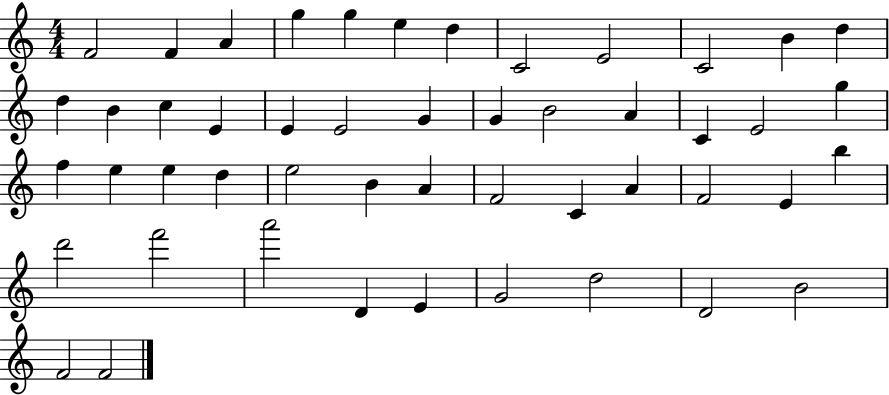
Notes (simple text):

F4/h F4/q A4/q G5/q G5/q E5/q D5/q C4/h E4/h C4/h B4/q D5/q D5/q B4/q C5/q E4/q E4/q E4/h G4/q G4/q B4/h A4/q C4/q E4/h G5/q F5/q E5/q E5/q D5/q E5/h B4/q A4/q F4/h C4/q A4/q F4/h E4/q B5/q D6/h F6/h A6/h D4/q E4/q G4/h D5/h D4/h B4/h F4/h F4/h